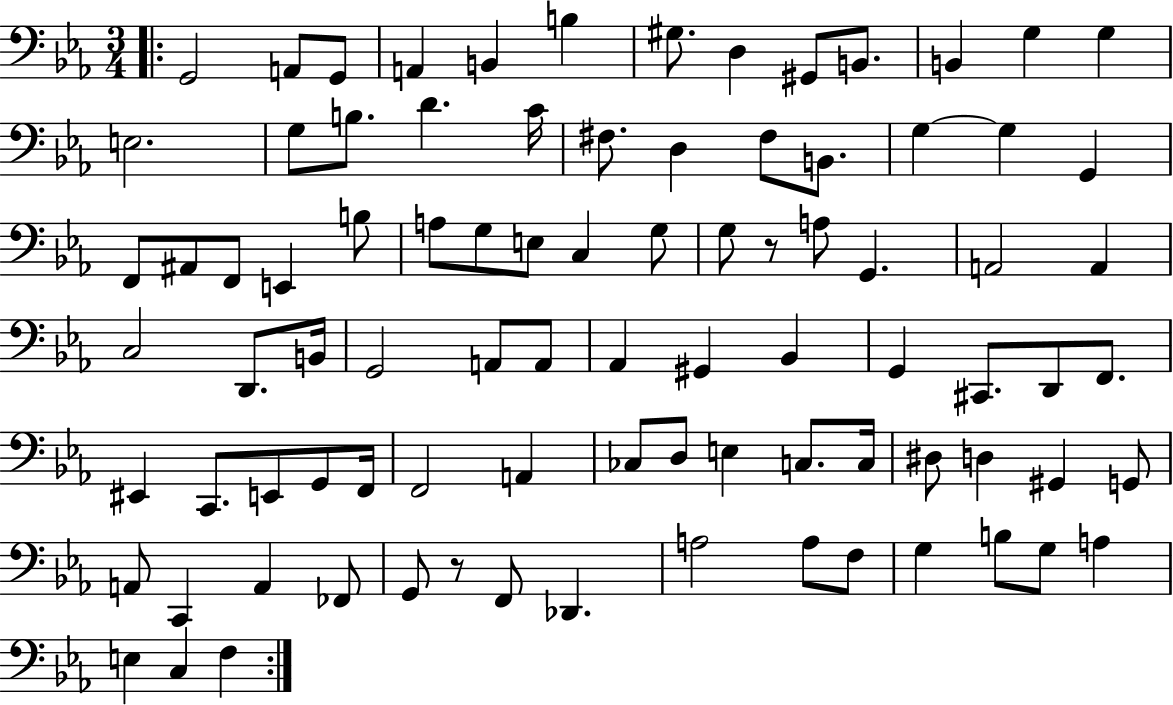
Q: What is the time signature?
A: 3/4